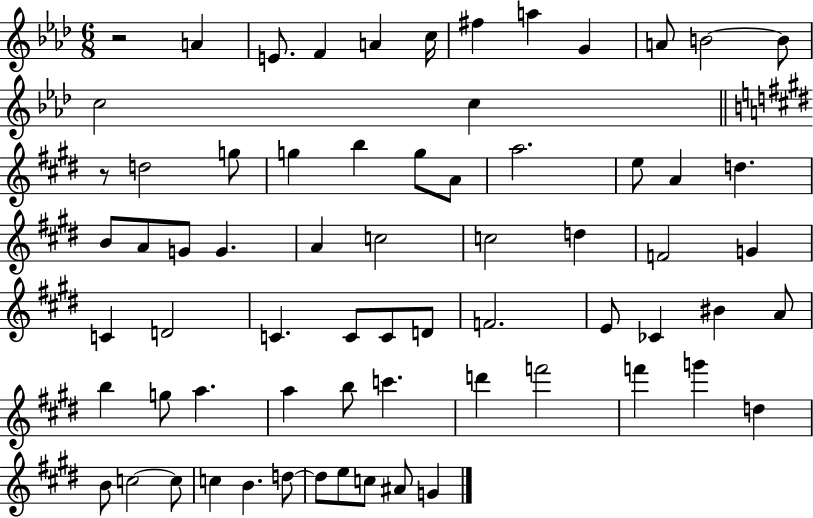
R/h A4/q E4/e. F4/q A4/q C5/s F#5/q A5/q G4/q A4/e B4/h B4/e C5/h C5/q R/e D5/h G5/e G5/q B5/q G5/e A4/e A5/h. E5/e A4/q D5/q. B4/e A4/e G4/e G4/q. A4/q C5/h C5/h D5/q F4/h G4/q C4/q D4/h C4/q. C4/e C4/e D4/e F4/h. E4/e Cb4/q B#4/q A4/e B5/q G5/e A5/q. A5/q B5/e C6/q. D6/q F6/h F6/q G6/q D5/q B4/e C5/h C5/e C5/q B4/q. D5/e D5/e E5/e C5/e A#4/e G4/q